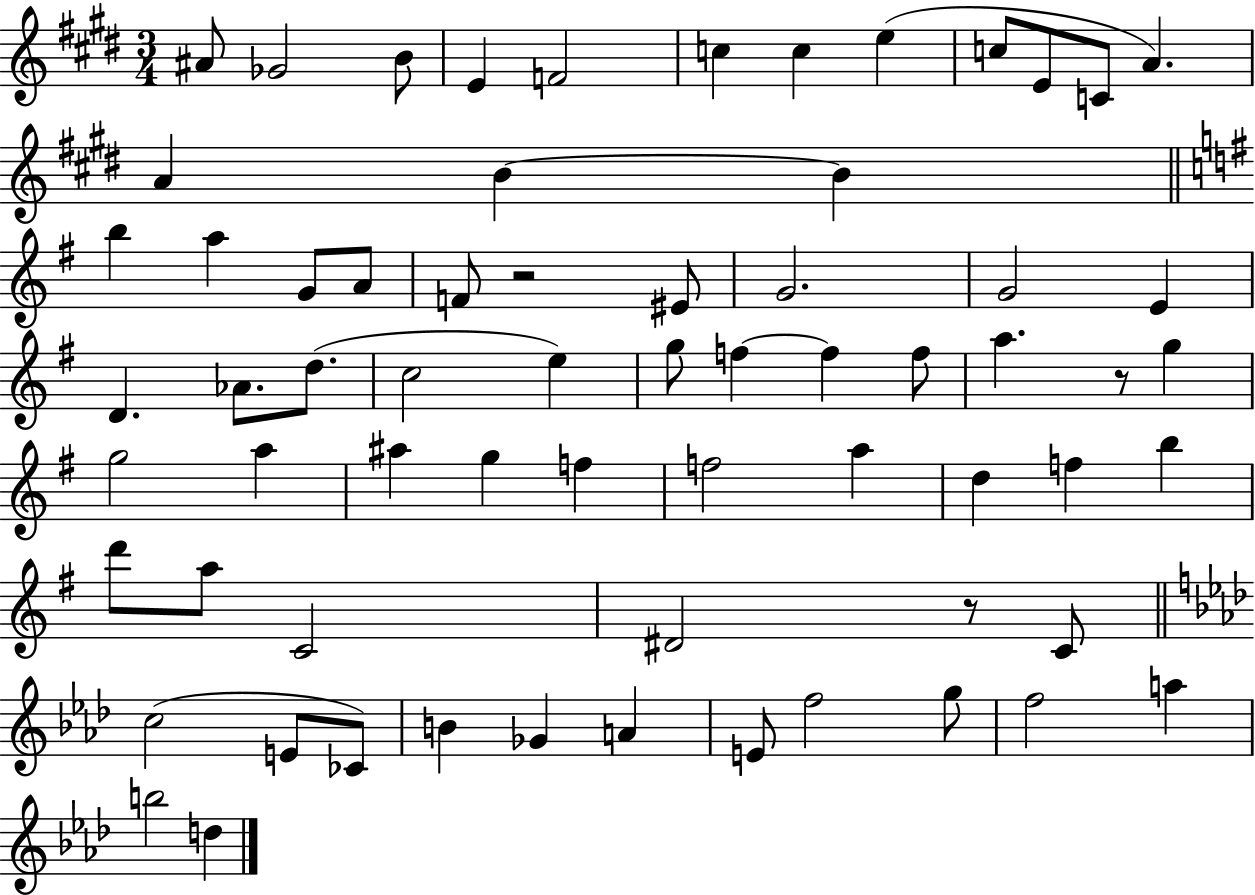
A#4/e Gb4/h B4/e E4/q F4/h C5/q C5/q E5/q C5/e E4/e C4/e A4/q. A4/q B4/q B4/q B5/q A5/q G4/e A4/e F4/e R/h E#4/e G4/h. G4/h E4/q D4/q. Ab4/e. D5/e. C5/h E5/q G5/e F5/q F5/q F5/e A5/q. R/e G5/q G5/h A5/q A#5/q G5/q F5/q F5/h A5/q D5/q F5/q B5/q D6/e A5/e C4/h D#4/h R/e C4/e C5/h E4/e Cb4/e B4/q Gb4/q A4/q E4/e F5/h G5/e F5/h A5/q B5/h D5/q